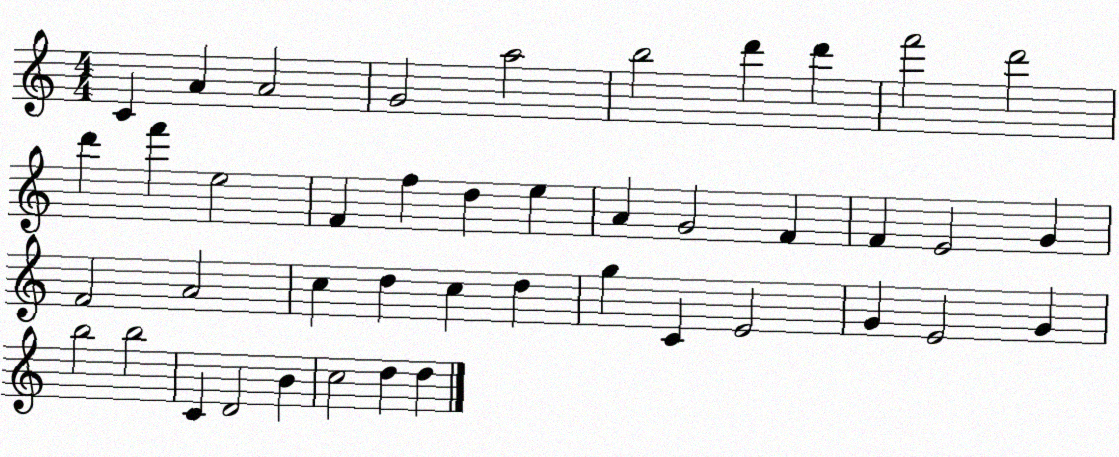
X:1
T:
M:4/4
L:1/8
K:C
C2 A2 A4 | G4 a4 | b4 d'2 d'2 | f'4 d'4 |
d'2 f'2 e4 | F2 f2 d2 e2 | A2 G4 F2 | F2 E4 G2 |
F4 A4 | c2 d2 c2 d2 | g2 C2 E4 | G2 E4 G2 |
b4 b4 | C2 D4 B2 | c4 d2 d2 |]